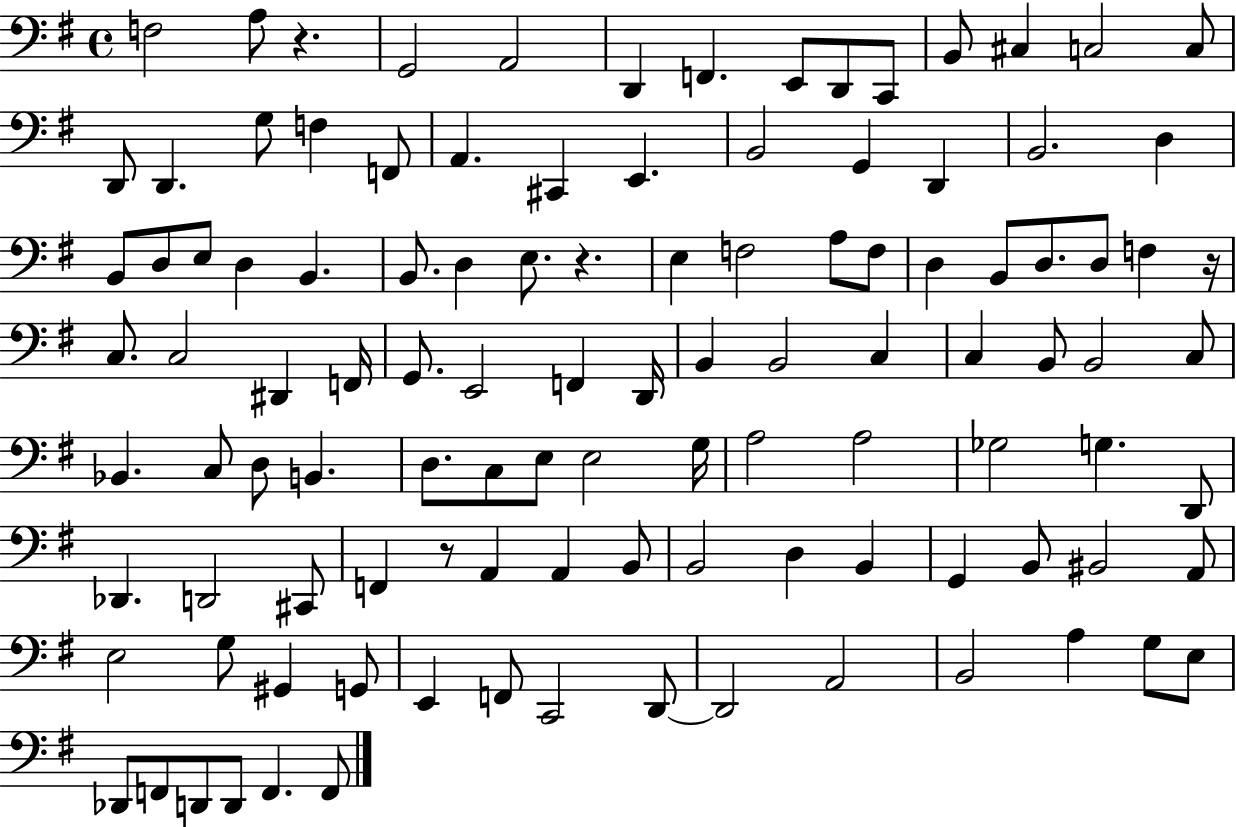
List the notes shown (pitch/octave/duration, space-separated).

F3/h A3/e R/q. G2/h A2/h D2/q F2/q. E2/e D2/e C2/e B2/e C#3/q C3/h C3/e D2/e D2/q. G3/e F3/q F2/e A2/q. C#2/q E2/q. B2/h G2/q D2/q B2/h. D3/q B2/e D3/e E3/e D3/q B2/q. B2/e. D3/q E3/e. R/q. E3/q F3/h A3/e F3/e D3/q B2/e D3/e. D3/e F3/q R/s C3/e. C3/h D#2/q F2/s G2/e. E2/h F2/q D2/s B2/q B2/h C3/q C3/q B2/e B2/h C3/e Bb2/q. C3/e D3/e B2/q. D3/e. C3/e E3/e E3/h G3/s A3/h A3/h Gb3/h G3/q. D2/e Db2/q. D2/h C#2/e F2/q R/e A2/q A2/q B2/e B2/h D3/q B2/q G2/q B2/e B#2/h A2/e E3/h G3/e G#2/q G2/e E2/q F2/e C2/h D2/e D2/h A2/h B2/h A3/q G3/e E3/e Db2/e F2/e D2/e D2/e F2/q. F2/e